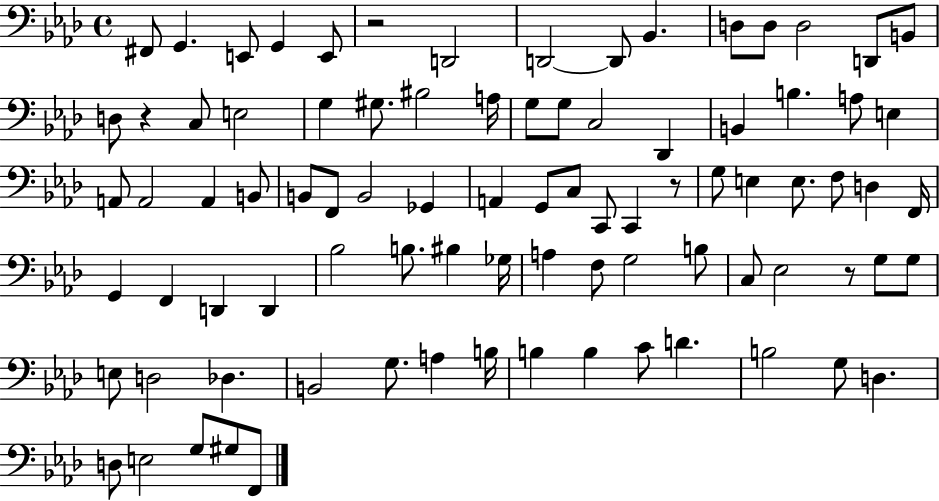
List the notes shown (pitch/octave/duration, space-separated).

F#2/e G2/q. E2/e G2/q E2/e R/h D2/h D2/h D2/e Bb2/q. D3/e D3/e D3/h D2/e B2/e D3/e R/q C3/e E3/h G3/q G#3/e. B#3/h A3/s G3/e G3/e C3/h Db2/q B2/q B3/q. A3/e E3/q A2/e A2/h A2/q B2/e B2/e F2/e B2/h Gb2/q A2/q G2/e C3/e C2/e C2/q R/e G3/e E3/q E3/e. F3/e D3/q F2/s G2/q F2/q D2/q D2/q Bb3/h B3/e. B#3/q Gb3/s A3/q F3/e G3/h B3/e C3/e Eb3/h R/e G3/e G3/e E3/e D3/h Db3/q. B2/h G3/e. A3/q B3/s B3/q B3/q C4/e D4/q. B3/h G3/e D3/q. D3/e E3/h G3/e G#3/e F2/e